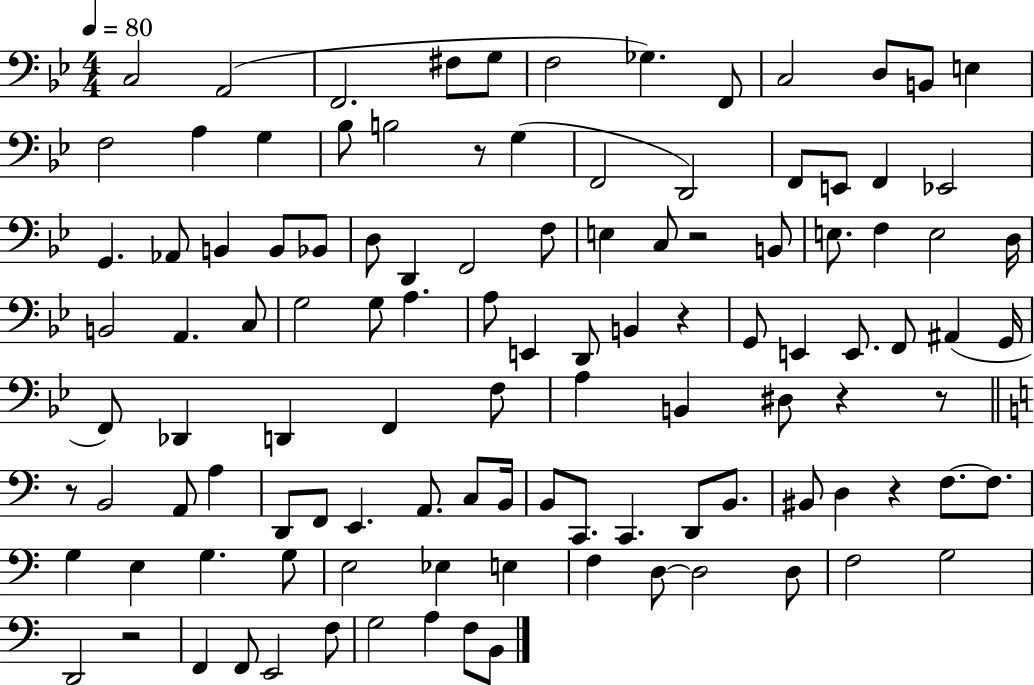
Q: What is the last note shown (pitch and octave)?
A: B2